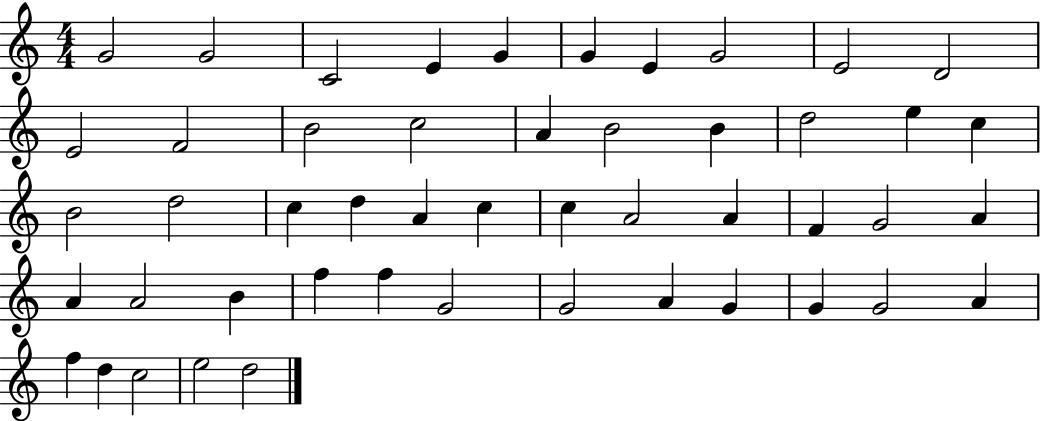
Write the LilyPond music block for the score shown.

{
  \clef treble
  \numericTimeSignature
  \time 4/4
  \key c \major
  g'2 g'2 | c'2 e'4 g'4 | g'4 e'4 g'2 | e'2 d'2 | \break e'2 f'2 | b'2 c''2 | a'4 b'2 b'4 | d''2 e''4 c''4 | \break b'2 d''2 | c''4 d''4 a'4 c''4 | c''4 a'2 a'4 | f'4 g'2 a'4 | \break a'4 a'2 b'4 | f''4 f''4 g'2 | g'2 a'4 g'4 | g'4 g'2 a'4 | \break f''4 d''4 c''2 | e''2 d''2 | \bar "|."
}